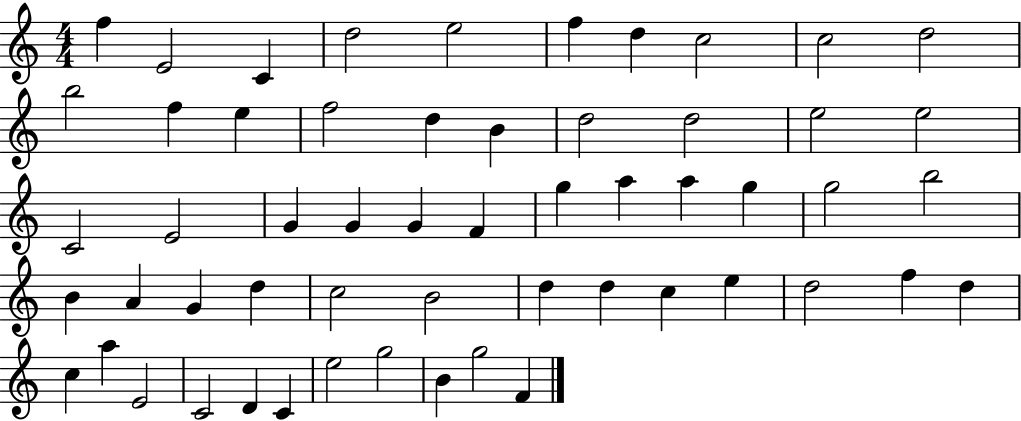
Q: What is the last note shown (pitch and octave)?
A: F4